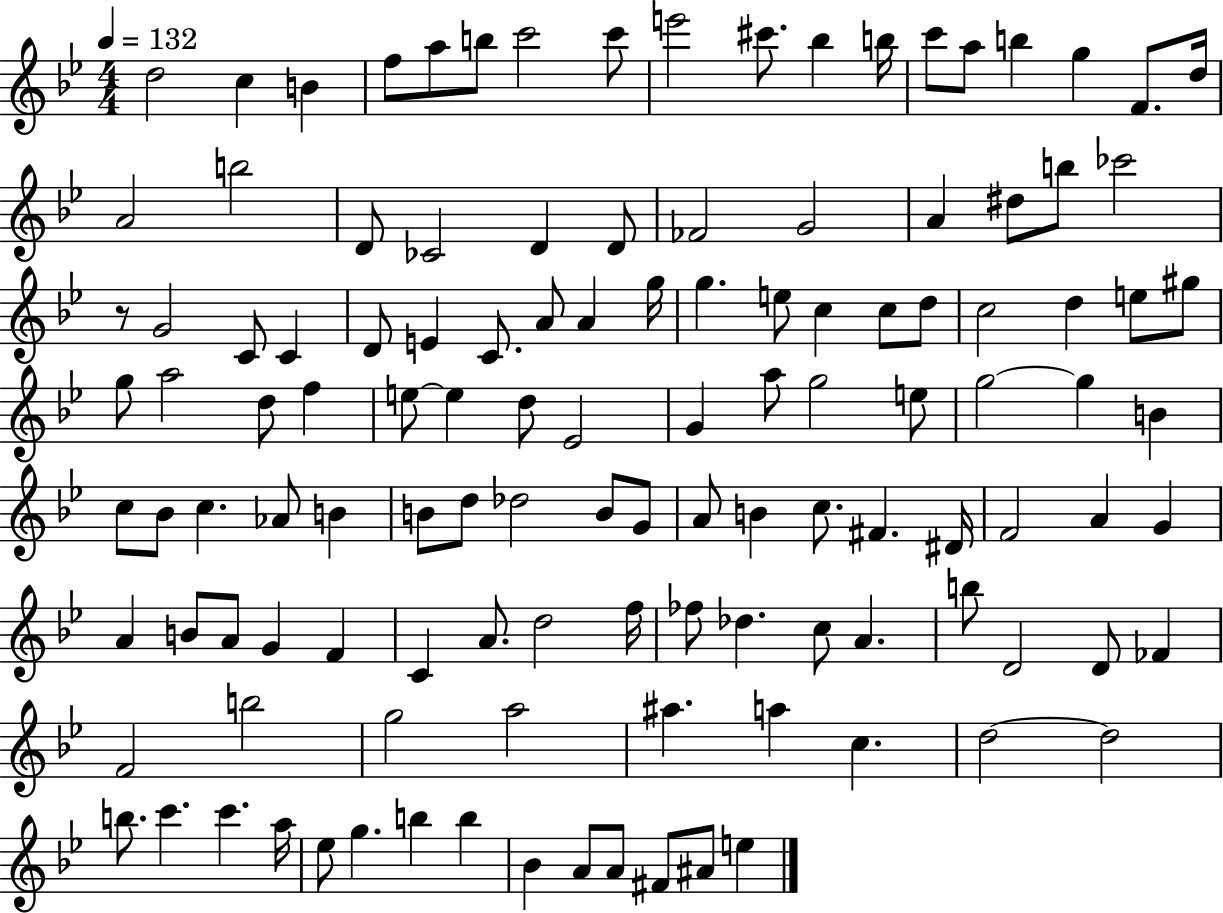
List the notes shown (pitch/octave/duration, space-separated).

D5/h C5/q B4/q F5/e A5/e B5/e C6/h C6/e E6/h C#6/e. Bb5/q B5/s C6/e A5/e B5/q G5/q F4/e. D5/s A4/h B5/h D4/e Cb4/h D4/q D4/e Fb4/h G4/h A4/q D#5/e B5/e Cb6/h R/e G4/h C4/e C4/q D4/e E4/q C4/e. A4/e A4/q G5/s G5/q. E5/e C5/q C5/e D5/e C5/h D5/q E5/e G#5/e G5/e A5/h D5/e F5/q E5/e E5/q D5/e Eb4/h G4/q A5/e G5/h E5/e G5/h G5/q B4/q C5/e Bb4/e C5/q. Ab4/e B4/q B4/e D5/e Db5/h B4/e G4/e A4/e B4/q C5/e. F#4/q. D#4/s F4/h A4/q G4/q A4/q B4/e A4/e G4/q F4/q C4/q A4/e. D5/h F5/s Fb5/e Db5/q. C5/e A4/q. B5/e D4/h D4/e Fb4/q F4/h B5/h G5/h A5/h A#5/q. A5/q C5/q. D5/h D5/h B5/e. C6/q. C6/q. A5/s Eb5/e G5/q. B5/q B5/q Bb4/q A4/e A4/e F#4/e A#4/e E5/q